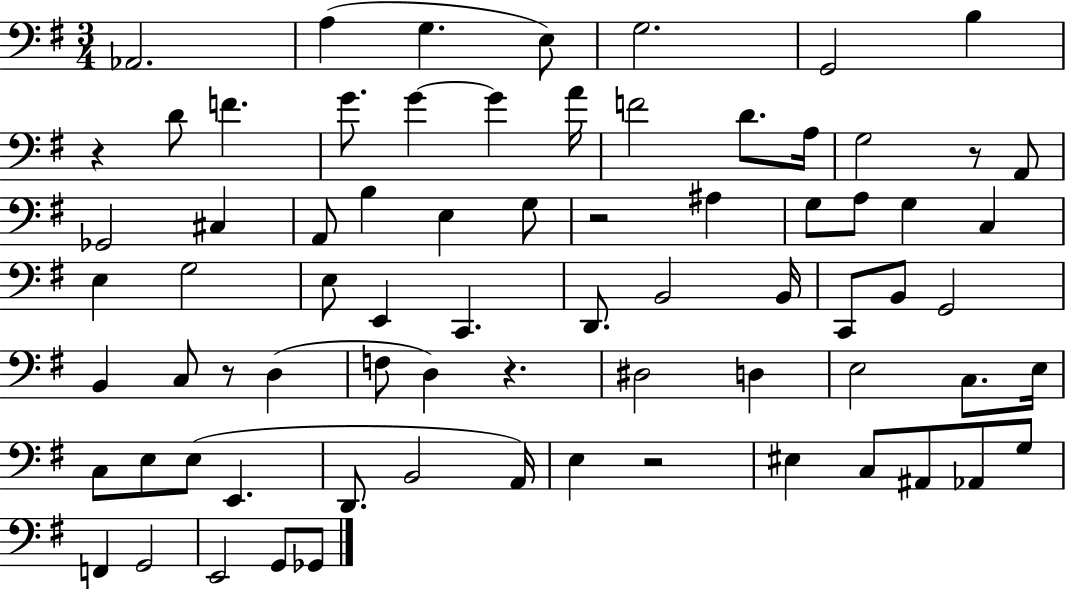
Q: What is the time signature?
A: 3/4